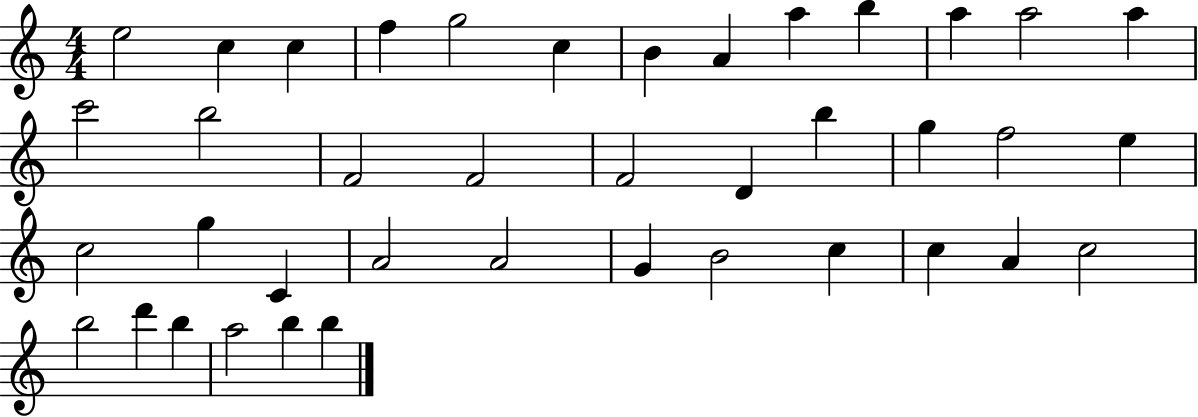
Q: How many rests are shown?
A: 0